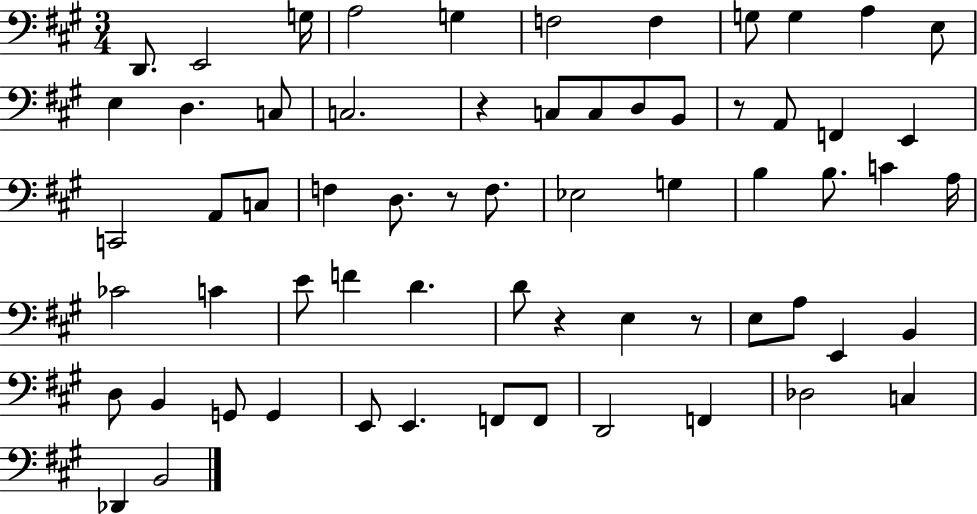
X:1
T:
M:3/4
L:1/8
K:A clef=bass
D,,3/2 E,,4 =G,/2 | A,4 =G,2 | =F,4 =F,2 | =G, =G,2 A,2 E, |
E,2 D,3 =C, | =C,6 | z2 =C, =C, D, B,, | z A,, =F,,2 E,,2 |
=C,,4 A,, =C, | =F,2 D,3/2 z =F,3/2 | _E,4 =G,2 | B,2 B,3/2 =C2 A,/2 |
_C4 =C2 | E =F2 D3 | D z2 E,2 z | E, A, E,,2 B,,2 |
D, B,,2 =G,, =G,,2 | E,, E,,3 =F,, =F,, | D,,4 =F,,2 | _D,4 =C,2 |
_D,,2 B,,4 |]